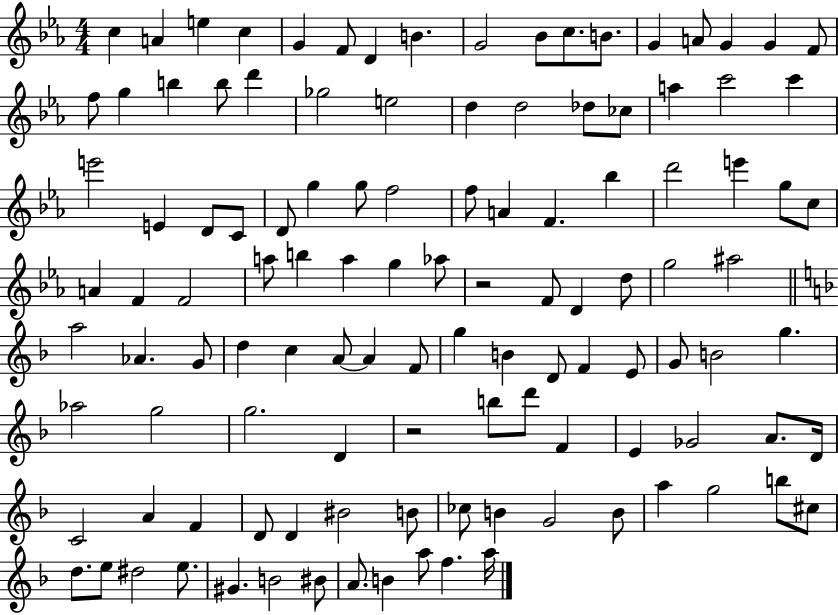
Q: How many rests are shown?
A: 2